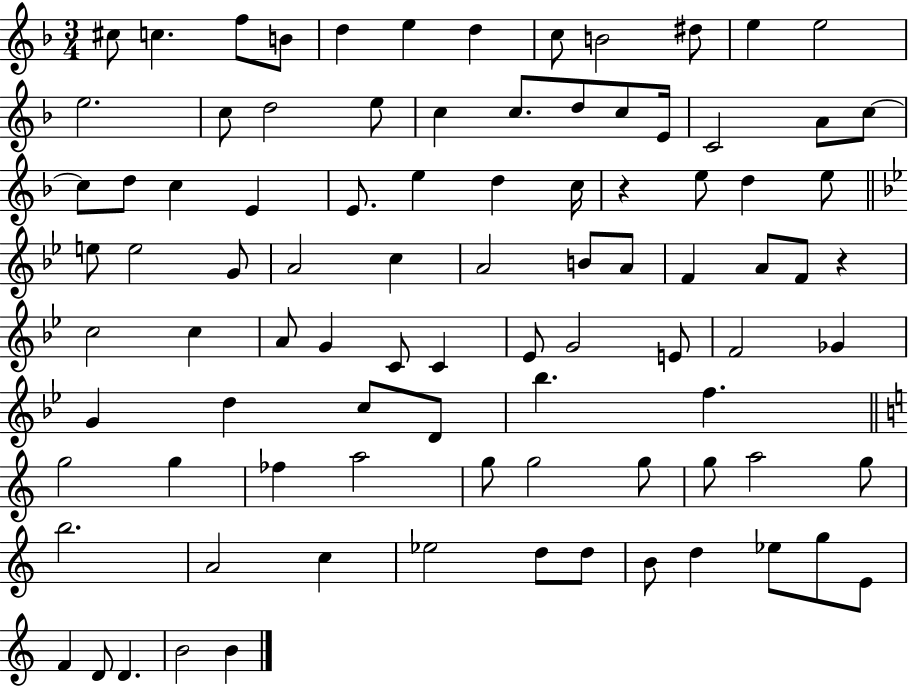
C#5/e C5/q. F5/e B4/e D5/q E5/q D5/q C5/e B4/h D#5/e E5/q E5/h E5/h. C5/e D5/h E5/e C5/q C5/e. D5/e C5/e E4/s C4/h A4/e C5/e C5/e D5/e C5/q E4/q E4/e. E5/q D5/q C5/s R/q E5/e D5/q E5/e E5/e E5/h G4/e A4/h C5/q A4/h B4/e A4/e F4/q A4/e F4/e R/q C5/h C5/q A4/e G4/q C4/e C4/q Eb4/e G4/h E4/e F4/h Gb4/q G4/q D5/q C5/e D4/e Bb5/q. F5/q. G5/h G5/q Fb5/q A5/h G5/e G5/h G5/e G5/e A5/h G5/e B5/h. A4/h C5/q Eb5/h D5/e D5/e B4/e D5/q Eb5/e G5/e E4/e F4/q D4/e D4/q. B4/h B4/q